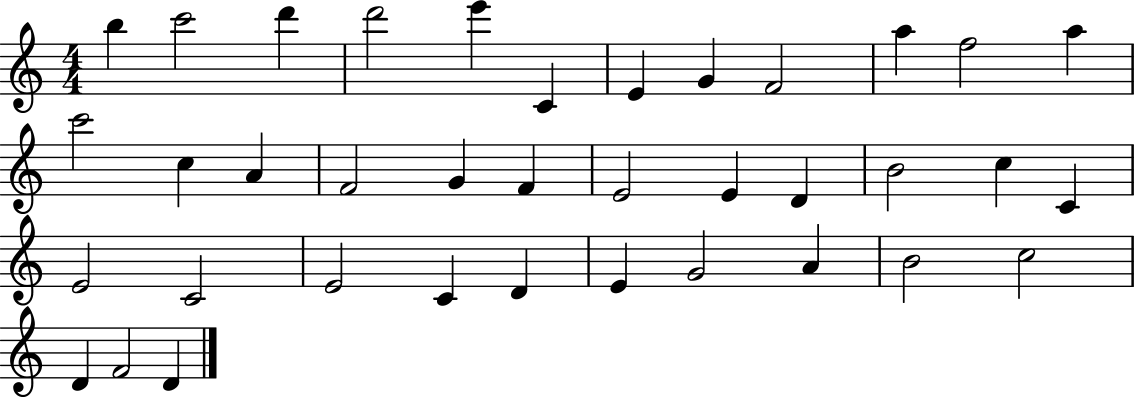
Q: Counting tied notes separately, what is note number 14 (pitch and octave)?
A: C5